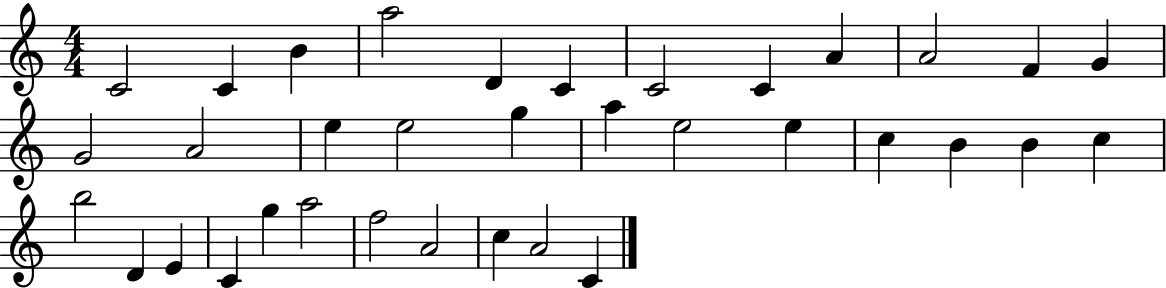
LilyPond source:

{
  \clef treble
  \numericTimeSignature
  \time 4/4
  \key c \major
  c'2 c'4 b'4 | a''2 d'4 c'4 | c'2 c'4 a'4 | a'2 f'4 g'4 | \break g'2 a'2 | e''4 e''2 g''4 | a''4 e''2 e''4 | c''4 b'4 b'4 c''4 | \break b''2 d'4 e'4 | c'4 g''4 a''2 | f''2 a'2 | c''4 a'2 c'4 | \break \bar "|."
}